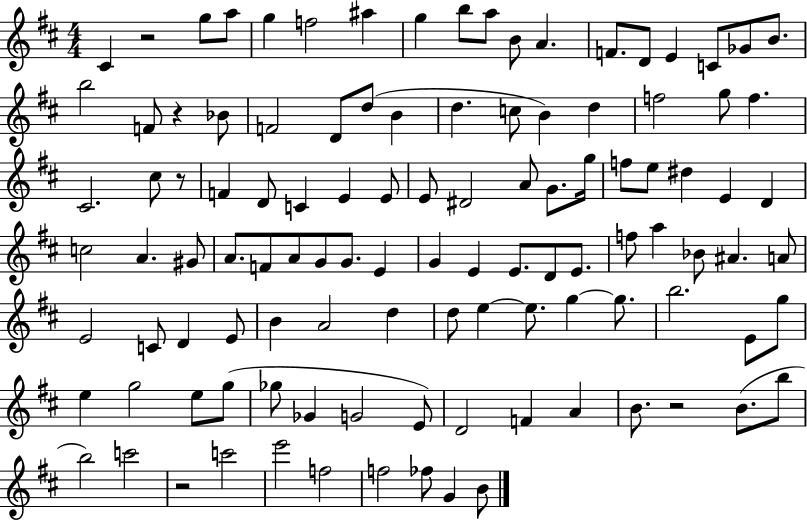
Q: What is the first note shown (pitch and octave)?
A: C#4